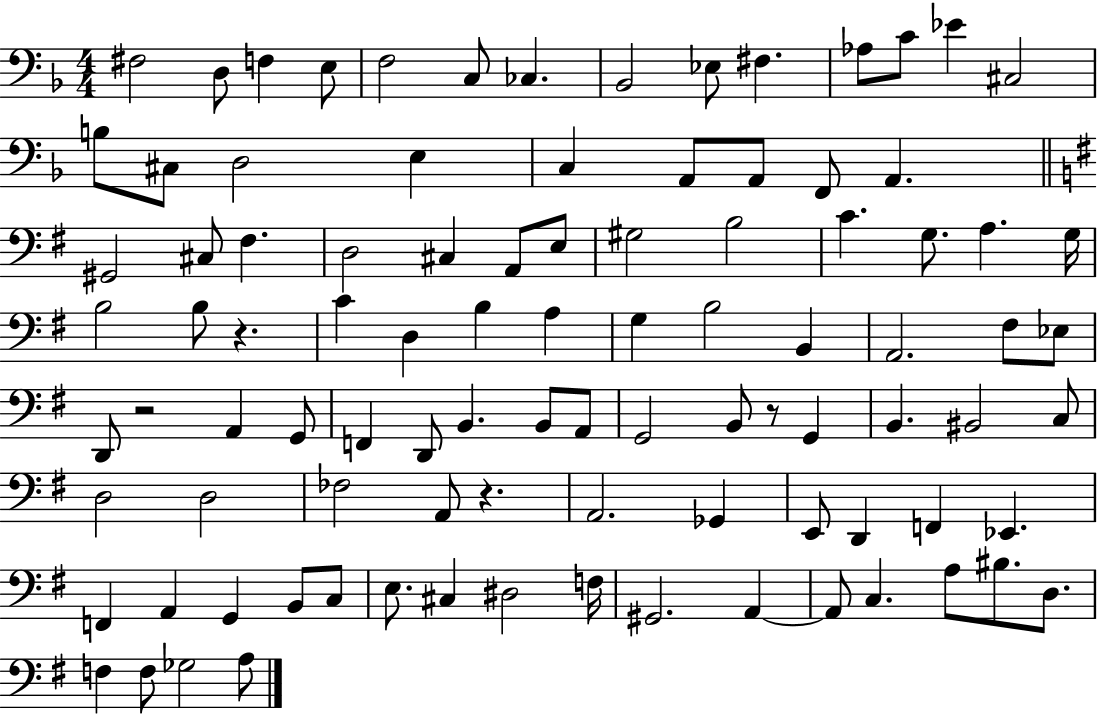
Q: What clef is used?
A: bass